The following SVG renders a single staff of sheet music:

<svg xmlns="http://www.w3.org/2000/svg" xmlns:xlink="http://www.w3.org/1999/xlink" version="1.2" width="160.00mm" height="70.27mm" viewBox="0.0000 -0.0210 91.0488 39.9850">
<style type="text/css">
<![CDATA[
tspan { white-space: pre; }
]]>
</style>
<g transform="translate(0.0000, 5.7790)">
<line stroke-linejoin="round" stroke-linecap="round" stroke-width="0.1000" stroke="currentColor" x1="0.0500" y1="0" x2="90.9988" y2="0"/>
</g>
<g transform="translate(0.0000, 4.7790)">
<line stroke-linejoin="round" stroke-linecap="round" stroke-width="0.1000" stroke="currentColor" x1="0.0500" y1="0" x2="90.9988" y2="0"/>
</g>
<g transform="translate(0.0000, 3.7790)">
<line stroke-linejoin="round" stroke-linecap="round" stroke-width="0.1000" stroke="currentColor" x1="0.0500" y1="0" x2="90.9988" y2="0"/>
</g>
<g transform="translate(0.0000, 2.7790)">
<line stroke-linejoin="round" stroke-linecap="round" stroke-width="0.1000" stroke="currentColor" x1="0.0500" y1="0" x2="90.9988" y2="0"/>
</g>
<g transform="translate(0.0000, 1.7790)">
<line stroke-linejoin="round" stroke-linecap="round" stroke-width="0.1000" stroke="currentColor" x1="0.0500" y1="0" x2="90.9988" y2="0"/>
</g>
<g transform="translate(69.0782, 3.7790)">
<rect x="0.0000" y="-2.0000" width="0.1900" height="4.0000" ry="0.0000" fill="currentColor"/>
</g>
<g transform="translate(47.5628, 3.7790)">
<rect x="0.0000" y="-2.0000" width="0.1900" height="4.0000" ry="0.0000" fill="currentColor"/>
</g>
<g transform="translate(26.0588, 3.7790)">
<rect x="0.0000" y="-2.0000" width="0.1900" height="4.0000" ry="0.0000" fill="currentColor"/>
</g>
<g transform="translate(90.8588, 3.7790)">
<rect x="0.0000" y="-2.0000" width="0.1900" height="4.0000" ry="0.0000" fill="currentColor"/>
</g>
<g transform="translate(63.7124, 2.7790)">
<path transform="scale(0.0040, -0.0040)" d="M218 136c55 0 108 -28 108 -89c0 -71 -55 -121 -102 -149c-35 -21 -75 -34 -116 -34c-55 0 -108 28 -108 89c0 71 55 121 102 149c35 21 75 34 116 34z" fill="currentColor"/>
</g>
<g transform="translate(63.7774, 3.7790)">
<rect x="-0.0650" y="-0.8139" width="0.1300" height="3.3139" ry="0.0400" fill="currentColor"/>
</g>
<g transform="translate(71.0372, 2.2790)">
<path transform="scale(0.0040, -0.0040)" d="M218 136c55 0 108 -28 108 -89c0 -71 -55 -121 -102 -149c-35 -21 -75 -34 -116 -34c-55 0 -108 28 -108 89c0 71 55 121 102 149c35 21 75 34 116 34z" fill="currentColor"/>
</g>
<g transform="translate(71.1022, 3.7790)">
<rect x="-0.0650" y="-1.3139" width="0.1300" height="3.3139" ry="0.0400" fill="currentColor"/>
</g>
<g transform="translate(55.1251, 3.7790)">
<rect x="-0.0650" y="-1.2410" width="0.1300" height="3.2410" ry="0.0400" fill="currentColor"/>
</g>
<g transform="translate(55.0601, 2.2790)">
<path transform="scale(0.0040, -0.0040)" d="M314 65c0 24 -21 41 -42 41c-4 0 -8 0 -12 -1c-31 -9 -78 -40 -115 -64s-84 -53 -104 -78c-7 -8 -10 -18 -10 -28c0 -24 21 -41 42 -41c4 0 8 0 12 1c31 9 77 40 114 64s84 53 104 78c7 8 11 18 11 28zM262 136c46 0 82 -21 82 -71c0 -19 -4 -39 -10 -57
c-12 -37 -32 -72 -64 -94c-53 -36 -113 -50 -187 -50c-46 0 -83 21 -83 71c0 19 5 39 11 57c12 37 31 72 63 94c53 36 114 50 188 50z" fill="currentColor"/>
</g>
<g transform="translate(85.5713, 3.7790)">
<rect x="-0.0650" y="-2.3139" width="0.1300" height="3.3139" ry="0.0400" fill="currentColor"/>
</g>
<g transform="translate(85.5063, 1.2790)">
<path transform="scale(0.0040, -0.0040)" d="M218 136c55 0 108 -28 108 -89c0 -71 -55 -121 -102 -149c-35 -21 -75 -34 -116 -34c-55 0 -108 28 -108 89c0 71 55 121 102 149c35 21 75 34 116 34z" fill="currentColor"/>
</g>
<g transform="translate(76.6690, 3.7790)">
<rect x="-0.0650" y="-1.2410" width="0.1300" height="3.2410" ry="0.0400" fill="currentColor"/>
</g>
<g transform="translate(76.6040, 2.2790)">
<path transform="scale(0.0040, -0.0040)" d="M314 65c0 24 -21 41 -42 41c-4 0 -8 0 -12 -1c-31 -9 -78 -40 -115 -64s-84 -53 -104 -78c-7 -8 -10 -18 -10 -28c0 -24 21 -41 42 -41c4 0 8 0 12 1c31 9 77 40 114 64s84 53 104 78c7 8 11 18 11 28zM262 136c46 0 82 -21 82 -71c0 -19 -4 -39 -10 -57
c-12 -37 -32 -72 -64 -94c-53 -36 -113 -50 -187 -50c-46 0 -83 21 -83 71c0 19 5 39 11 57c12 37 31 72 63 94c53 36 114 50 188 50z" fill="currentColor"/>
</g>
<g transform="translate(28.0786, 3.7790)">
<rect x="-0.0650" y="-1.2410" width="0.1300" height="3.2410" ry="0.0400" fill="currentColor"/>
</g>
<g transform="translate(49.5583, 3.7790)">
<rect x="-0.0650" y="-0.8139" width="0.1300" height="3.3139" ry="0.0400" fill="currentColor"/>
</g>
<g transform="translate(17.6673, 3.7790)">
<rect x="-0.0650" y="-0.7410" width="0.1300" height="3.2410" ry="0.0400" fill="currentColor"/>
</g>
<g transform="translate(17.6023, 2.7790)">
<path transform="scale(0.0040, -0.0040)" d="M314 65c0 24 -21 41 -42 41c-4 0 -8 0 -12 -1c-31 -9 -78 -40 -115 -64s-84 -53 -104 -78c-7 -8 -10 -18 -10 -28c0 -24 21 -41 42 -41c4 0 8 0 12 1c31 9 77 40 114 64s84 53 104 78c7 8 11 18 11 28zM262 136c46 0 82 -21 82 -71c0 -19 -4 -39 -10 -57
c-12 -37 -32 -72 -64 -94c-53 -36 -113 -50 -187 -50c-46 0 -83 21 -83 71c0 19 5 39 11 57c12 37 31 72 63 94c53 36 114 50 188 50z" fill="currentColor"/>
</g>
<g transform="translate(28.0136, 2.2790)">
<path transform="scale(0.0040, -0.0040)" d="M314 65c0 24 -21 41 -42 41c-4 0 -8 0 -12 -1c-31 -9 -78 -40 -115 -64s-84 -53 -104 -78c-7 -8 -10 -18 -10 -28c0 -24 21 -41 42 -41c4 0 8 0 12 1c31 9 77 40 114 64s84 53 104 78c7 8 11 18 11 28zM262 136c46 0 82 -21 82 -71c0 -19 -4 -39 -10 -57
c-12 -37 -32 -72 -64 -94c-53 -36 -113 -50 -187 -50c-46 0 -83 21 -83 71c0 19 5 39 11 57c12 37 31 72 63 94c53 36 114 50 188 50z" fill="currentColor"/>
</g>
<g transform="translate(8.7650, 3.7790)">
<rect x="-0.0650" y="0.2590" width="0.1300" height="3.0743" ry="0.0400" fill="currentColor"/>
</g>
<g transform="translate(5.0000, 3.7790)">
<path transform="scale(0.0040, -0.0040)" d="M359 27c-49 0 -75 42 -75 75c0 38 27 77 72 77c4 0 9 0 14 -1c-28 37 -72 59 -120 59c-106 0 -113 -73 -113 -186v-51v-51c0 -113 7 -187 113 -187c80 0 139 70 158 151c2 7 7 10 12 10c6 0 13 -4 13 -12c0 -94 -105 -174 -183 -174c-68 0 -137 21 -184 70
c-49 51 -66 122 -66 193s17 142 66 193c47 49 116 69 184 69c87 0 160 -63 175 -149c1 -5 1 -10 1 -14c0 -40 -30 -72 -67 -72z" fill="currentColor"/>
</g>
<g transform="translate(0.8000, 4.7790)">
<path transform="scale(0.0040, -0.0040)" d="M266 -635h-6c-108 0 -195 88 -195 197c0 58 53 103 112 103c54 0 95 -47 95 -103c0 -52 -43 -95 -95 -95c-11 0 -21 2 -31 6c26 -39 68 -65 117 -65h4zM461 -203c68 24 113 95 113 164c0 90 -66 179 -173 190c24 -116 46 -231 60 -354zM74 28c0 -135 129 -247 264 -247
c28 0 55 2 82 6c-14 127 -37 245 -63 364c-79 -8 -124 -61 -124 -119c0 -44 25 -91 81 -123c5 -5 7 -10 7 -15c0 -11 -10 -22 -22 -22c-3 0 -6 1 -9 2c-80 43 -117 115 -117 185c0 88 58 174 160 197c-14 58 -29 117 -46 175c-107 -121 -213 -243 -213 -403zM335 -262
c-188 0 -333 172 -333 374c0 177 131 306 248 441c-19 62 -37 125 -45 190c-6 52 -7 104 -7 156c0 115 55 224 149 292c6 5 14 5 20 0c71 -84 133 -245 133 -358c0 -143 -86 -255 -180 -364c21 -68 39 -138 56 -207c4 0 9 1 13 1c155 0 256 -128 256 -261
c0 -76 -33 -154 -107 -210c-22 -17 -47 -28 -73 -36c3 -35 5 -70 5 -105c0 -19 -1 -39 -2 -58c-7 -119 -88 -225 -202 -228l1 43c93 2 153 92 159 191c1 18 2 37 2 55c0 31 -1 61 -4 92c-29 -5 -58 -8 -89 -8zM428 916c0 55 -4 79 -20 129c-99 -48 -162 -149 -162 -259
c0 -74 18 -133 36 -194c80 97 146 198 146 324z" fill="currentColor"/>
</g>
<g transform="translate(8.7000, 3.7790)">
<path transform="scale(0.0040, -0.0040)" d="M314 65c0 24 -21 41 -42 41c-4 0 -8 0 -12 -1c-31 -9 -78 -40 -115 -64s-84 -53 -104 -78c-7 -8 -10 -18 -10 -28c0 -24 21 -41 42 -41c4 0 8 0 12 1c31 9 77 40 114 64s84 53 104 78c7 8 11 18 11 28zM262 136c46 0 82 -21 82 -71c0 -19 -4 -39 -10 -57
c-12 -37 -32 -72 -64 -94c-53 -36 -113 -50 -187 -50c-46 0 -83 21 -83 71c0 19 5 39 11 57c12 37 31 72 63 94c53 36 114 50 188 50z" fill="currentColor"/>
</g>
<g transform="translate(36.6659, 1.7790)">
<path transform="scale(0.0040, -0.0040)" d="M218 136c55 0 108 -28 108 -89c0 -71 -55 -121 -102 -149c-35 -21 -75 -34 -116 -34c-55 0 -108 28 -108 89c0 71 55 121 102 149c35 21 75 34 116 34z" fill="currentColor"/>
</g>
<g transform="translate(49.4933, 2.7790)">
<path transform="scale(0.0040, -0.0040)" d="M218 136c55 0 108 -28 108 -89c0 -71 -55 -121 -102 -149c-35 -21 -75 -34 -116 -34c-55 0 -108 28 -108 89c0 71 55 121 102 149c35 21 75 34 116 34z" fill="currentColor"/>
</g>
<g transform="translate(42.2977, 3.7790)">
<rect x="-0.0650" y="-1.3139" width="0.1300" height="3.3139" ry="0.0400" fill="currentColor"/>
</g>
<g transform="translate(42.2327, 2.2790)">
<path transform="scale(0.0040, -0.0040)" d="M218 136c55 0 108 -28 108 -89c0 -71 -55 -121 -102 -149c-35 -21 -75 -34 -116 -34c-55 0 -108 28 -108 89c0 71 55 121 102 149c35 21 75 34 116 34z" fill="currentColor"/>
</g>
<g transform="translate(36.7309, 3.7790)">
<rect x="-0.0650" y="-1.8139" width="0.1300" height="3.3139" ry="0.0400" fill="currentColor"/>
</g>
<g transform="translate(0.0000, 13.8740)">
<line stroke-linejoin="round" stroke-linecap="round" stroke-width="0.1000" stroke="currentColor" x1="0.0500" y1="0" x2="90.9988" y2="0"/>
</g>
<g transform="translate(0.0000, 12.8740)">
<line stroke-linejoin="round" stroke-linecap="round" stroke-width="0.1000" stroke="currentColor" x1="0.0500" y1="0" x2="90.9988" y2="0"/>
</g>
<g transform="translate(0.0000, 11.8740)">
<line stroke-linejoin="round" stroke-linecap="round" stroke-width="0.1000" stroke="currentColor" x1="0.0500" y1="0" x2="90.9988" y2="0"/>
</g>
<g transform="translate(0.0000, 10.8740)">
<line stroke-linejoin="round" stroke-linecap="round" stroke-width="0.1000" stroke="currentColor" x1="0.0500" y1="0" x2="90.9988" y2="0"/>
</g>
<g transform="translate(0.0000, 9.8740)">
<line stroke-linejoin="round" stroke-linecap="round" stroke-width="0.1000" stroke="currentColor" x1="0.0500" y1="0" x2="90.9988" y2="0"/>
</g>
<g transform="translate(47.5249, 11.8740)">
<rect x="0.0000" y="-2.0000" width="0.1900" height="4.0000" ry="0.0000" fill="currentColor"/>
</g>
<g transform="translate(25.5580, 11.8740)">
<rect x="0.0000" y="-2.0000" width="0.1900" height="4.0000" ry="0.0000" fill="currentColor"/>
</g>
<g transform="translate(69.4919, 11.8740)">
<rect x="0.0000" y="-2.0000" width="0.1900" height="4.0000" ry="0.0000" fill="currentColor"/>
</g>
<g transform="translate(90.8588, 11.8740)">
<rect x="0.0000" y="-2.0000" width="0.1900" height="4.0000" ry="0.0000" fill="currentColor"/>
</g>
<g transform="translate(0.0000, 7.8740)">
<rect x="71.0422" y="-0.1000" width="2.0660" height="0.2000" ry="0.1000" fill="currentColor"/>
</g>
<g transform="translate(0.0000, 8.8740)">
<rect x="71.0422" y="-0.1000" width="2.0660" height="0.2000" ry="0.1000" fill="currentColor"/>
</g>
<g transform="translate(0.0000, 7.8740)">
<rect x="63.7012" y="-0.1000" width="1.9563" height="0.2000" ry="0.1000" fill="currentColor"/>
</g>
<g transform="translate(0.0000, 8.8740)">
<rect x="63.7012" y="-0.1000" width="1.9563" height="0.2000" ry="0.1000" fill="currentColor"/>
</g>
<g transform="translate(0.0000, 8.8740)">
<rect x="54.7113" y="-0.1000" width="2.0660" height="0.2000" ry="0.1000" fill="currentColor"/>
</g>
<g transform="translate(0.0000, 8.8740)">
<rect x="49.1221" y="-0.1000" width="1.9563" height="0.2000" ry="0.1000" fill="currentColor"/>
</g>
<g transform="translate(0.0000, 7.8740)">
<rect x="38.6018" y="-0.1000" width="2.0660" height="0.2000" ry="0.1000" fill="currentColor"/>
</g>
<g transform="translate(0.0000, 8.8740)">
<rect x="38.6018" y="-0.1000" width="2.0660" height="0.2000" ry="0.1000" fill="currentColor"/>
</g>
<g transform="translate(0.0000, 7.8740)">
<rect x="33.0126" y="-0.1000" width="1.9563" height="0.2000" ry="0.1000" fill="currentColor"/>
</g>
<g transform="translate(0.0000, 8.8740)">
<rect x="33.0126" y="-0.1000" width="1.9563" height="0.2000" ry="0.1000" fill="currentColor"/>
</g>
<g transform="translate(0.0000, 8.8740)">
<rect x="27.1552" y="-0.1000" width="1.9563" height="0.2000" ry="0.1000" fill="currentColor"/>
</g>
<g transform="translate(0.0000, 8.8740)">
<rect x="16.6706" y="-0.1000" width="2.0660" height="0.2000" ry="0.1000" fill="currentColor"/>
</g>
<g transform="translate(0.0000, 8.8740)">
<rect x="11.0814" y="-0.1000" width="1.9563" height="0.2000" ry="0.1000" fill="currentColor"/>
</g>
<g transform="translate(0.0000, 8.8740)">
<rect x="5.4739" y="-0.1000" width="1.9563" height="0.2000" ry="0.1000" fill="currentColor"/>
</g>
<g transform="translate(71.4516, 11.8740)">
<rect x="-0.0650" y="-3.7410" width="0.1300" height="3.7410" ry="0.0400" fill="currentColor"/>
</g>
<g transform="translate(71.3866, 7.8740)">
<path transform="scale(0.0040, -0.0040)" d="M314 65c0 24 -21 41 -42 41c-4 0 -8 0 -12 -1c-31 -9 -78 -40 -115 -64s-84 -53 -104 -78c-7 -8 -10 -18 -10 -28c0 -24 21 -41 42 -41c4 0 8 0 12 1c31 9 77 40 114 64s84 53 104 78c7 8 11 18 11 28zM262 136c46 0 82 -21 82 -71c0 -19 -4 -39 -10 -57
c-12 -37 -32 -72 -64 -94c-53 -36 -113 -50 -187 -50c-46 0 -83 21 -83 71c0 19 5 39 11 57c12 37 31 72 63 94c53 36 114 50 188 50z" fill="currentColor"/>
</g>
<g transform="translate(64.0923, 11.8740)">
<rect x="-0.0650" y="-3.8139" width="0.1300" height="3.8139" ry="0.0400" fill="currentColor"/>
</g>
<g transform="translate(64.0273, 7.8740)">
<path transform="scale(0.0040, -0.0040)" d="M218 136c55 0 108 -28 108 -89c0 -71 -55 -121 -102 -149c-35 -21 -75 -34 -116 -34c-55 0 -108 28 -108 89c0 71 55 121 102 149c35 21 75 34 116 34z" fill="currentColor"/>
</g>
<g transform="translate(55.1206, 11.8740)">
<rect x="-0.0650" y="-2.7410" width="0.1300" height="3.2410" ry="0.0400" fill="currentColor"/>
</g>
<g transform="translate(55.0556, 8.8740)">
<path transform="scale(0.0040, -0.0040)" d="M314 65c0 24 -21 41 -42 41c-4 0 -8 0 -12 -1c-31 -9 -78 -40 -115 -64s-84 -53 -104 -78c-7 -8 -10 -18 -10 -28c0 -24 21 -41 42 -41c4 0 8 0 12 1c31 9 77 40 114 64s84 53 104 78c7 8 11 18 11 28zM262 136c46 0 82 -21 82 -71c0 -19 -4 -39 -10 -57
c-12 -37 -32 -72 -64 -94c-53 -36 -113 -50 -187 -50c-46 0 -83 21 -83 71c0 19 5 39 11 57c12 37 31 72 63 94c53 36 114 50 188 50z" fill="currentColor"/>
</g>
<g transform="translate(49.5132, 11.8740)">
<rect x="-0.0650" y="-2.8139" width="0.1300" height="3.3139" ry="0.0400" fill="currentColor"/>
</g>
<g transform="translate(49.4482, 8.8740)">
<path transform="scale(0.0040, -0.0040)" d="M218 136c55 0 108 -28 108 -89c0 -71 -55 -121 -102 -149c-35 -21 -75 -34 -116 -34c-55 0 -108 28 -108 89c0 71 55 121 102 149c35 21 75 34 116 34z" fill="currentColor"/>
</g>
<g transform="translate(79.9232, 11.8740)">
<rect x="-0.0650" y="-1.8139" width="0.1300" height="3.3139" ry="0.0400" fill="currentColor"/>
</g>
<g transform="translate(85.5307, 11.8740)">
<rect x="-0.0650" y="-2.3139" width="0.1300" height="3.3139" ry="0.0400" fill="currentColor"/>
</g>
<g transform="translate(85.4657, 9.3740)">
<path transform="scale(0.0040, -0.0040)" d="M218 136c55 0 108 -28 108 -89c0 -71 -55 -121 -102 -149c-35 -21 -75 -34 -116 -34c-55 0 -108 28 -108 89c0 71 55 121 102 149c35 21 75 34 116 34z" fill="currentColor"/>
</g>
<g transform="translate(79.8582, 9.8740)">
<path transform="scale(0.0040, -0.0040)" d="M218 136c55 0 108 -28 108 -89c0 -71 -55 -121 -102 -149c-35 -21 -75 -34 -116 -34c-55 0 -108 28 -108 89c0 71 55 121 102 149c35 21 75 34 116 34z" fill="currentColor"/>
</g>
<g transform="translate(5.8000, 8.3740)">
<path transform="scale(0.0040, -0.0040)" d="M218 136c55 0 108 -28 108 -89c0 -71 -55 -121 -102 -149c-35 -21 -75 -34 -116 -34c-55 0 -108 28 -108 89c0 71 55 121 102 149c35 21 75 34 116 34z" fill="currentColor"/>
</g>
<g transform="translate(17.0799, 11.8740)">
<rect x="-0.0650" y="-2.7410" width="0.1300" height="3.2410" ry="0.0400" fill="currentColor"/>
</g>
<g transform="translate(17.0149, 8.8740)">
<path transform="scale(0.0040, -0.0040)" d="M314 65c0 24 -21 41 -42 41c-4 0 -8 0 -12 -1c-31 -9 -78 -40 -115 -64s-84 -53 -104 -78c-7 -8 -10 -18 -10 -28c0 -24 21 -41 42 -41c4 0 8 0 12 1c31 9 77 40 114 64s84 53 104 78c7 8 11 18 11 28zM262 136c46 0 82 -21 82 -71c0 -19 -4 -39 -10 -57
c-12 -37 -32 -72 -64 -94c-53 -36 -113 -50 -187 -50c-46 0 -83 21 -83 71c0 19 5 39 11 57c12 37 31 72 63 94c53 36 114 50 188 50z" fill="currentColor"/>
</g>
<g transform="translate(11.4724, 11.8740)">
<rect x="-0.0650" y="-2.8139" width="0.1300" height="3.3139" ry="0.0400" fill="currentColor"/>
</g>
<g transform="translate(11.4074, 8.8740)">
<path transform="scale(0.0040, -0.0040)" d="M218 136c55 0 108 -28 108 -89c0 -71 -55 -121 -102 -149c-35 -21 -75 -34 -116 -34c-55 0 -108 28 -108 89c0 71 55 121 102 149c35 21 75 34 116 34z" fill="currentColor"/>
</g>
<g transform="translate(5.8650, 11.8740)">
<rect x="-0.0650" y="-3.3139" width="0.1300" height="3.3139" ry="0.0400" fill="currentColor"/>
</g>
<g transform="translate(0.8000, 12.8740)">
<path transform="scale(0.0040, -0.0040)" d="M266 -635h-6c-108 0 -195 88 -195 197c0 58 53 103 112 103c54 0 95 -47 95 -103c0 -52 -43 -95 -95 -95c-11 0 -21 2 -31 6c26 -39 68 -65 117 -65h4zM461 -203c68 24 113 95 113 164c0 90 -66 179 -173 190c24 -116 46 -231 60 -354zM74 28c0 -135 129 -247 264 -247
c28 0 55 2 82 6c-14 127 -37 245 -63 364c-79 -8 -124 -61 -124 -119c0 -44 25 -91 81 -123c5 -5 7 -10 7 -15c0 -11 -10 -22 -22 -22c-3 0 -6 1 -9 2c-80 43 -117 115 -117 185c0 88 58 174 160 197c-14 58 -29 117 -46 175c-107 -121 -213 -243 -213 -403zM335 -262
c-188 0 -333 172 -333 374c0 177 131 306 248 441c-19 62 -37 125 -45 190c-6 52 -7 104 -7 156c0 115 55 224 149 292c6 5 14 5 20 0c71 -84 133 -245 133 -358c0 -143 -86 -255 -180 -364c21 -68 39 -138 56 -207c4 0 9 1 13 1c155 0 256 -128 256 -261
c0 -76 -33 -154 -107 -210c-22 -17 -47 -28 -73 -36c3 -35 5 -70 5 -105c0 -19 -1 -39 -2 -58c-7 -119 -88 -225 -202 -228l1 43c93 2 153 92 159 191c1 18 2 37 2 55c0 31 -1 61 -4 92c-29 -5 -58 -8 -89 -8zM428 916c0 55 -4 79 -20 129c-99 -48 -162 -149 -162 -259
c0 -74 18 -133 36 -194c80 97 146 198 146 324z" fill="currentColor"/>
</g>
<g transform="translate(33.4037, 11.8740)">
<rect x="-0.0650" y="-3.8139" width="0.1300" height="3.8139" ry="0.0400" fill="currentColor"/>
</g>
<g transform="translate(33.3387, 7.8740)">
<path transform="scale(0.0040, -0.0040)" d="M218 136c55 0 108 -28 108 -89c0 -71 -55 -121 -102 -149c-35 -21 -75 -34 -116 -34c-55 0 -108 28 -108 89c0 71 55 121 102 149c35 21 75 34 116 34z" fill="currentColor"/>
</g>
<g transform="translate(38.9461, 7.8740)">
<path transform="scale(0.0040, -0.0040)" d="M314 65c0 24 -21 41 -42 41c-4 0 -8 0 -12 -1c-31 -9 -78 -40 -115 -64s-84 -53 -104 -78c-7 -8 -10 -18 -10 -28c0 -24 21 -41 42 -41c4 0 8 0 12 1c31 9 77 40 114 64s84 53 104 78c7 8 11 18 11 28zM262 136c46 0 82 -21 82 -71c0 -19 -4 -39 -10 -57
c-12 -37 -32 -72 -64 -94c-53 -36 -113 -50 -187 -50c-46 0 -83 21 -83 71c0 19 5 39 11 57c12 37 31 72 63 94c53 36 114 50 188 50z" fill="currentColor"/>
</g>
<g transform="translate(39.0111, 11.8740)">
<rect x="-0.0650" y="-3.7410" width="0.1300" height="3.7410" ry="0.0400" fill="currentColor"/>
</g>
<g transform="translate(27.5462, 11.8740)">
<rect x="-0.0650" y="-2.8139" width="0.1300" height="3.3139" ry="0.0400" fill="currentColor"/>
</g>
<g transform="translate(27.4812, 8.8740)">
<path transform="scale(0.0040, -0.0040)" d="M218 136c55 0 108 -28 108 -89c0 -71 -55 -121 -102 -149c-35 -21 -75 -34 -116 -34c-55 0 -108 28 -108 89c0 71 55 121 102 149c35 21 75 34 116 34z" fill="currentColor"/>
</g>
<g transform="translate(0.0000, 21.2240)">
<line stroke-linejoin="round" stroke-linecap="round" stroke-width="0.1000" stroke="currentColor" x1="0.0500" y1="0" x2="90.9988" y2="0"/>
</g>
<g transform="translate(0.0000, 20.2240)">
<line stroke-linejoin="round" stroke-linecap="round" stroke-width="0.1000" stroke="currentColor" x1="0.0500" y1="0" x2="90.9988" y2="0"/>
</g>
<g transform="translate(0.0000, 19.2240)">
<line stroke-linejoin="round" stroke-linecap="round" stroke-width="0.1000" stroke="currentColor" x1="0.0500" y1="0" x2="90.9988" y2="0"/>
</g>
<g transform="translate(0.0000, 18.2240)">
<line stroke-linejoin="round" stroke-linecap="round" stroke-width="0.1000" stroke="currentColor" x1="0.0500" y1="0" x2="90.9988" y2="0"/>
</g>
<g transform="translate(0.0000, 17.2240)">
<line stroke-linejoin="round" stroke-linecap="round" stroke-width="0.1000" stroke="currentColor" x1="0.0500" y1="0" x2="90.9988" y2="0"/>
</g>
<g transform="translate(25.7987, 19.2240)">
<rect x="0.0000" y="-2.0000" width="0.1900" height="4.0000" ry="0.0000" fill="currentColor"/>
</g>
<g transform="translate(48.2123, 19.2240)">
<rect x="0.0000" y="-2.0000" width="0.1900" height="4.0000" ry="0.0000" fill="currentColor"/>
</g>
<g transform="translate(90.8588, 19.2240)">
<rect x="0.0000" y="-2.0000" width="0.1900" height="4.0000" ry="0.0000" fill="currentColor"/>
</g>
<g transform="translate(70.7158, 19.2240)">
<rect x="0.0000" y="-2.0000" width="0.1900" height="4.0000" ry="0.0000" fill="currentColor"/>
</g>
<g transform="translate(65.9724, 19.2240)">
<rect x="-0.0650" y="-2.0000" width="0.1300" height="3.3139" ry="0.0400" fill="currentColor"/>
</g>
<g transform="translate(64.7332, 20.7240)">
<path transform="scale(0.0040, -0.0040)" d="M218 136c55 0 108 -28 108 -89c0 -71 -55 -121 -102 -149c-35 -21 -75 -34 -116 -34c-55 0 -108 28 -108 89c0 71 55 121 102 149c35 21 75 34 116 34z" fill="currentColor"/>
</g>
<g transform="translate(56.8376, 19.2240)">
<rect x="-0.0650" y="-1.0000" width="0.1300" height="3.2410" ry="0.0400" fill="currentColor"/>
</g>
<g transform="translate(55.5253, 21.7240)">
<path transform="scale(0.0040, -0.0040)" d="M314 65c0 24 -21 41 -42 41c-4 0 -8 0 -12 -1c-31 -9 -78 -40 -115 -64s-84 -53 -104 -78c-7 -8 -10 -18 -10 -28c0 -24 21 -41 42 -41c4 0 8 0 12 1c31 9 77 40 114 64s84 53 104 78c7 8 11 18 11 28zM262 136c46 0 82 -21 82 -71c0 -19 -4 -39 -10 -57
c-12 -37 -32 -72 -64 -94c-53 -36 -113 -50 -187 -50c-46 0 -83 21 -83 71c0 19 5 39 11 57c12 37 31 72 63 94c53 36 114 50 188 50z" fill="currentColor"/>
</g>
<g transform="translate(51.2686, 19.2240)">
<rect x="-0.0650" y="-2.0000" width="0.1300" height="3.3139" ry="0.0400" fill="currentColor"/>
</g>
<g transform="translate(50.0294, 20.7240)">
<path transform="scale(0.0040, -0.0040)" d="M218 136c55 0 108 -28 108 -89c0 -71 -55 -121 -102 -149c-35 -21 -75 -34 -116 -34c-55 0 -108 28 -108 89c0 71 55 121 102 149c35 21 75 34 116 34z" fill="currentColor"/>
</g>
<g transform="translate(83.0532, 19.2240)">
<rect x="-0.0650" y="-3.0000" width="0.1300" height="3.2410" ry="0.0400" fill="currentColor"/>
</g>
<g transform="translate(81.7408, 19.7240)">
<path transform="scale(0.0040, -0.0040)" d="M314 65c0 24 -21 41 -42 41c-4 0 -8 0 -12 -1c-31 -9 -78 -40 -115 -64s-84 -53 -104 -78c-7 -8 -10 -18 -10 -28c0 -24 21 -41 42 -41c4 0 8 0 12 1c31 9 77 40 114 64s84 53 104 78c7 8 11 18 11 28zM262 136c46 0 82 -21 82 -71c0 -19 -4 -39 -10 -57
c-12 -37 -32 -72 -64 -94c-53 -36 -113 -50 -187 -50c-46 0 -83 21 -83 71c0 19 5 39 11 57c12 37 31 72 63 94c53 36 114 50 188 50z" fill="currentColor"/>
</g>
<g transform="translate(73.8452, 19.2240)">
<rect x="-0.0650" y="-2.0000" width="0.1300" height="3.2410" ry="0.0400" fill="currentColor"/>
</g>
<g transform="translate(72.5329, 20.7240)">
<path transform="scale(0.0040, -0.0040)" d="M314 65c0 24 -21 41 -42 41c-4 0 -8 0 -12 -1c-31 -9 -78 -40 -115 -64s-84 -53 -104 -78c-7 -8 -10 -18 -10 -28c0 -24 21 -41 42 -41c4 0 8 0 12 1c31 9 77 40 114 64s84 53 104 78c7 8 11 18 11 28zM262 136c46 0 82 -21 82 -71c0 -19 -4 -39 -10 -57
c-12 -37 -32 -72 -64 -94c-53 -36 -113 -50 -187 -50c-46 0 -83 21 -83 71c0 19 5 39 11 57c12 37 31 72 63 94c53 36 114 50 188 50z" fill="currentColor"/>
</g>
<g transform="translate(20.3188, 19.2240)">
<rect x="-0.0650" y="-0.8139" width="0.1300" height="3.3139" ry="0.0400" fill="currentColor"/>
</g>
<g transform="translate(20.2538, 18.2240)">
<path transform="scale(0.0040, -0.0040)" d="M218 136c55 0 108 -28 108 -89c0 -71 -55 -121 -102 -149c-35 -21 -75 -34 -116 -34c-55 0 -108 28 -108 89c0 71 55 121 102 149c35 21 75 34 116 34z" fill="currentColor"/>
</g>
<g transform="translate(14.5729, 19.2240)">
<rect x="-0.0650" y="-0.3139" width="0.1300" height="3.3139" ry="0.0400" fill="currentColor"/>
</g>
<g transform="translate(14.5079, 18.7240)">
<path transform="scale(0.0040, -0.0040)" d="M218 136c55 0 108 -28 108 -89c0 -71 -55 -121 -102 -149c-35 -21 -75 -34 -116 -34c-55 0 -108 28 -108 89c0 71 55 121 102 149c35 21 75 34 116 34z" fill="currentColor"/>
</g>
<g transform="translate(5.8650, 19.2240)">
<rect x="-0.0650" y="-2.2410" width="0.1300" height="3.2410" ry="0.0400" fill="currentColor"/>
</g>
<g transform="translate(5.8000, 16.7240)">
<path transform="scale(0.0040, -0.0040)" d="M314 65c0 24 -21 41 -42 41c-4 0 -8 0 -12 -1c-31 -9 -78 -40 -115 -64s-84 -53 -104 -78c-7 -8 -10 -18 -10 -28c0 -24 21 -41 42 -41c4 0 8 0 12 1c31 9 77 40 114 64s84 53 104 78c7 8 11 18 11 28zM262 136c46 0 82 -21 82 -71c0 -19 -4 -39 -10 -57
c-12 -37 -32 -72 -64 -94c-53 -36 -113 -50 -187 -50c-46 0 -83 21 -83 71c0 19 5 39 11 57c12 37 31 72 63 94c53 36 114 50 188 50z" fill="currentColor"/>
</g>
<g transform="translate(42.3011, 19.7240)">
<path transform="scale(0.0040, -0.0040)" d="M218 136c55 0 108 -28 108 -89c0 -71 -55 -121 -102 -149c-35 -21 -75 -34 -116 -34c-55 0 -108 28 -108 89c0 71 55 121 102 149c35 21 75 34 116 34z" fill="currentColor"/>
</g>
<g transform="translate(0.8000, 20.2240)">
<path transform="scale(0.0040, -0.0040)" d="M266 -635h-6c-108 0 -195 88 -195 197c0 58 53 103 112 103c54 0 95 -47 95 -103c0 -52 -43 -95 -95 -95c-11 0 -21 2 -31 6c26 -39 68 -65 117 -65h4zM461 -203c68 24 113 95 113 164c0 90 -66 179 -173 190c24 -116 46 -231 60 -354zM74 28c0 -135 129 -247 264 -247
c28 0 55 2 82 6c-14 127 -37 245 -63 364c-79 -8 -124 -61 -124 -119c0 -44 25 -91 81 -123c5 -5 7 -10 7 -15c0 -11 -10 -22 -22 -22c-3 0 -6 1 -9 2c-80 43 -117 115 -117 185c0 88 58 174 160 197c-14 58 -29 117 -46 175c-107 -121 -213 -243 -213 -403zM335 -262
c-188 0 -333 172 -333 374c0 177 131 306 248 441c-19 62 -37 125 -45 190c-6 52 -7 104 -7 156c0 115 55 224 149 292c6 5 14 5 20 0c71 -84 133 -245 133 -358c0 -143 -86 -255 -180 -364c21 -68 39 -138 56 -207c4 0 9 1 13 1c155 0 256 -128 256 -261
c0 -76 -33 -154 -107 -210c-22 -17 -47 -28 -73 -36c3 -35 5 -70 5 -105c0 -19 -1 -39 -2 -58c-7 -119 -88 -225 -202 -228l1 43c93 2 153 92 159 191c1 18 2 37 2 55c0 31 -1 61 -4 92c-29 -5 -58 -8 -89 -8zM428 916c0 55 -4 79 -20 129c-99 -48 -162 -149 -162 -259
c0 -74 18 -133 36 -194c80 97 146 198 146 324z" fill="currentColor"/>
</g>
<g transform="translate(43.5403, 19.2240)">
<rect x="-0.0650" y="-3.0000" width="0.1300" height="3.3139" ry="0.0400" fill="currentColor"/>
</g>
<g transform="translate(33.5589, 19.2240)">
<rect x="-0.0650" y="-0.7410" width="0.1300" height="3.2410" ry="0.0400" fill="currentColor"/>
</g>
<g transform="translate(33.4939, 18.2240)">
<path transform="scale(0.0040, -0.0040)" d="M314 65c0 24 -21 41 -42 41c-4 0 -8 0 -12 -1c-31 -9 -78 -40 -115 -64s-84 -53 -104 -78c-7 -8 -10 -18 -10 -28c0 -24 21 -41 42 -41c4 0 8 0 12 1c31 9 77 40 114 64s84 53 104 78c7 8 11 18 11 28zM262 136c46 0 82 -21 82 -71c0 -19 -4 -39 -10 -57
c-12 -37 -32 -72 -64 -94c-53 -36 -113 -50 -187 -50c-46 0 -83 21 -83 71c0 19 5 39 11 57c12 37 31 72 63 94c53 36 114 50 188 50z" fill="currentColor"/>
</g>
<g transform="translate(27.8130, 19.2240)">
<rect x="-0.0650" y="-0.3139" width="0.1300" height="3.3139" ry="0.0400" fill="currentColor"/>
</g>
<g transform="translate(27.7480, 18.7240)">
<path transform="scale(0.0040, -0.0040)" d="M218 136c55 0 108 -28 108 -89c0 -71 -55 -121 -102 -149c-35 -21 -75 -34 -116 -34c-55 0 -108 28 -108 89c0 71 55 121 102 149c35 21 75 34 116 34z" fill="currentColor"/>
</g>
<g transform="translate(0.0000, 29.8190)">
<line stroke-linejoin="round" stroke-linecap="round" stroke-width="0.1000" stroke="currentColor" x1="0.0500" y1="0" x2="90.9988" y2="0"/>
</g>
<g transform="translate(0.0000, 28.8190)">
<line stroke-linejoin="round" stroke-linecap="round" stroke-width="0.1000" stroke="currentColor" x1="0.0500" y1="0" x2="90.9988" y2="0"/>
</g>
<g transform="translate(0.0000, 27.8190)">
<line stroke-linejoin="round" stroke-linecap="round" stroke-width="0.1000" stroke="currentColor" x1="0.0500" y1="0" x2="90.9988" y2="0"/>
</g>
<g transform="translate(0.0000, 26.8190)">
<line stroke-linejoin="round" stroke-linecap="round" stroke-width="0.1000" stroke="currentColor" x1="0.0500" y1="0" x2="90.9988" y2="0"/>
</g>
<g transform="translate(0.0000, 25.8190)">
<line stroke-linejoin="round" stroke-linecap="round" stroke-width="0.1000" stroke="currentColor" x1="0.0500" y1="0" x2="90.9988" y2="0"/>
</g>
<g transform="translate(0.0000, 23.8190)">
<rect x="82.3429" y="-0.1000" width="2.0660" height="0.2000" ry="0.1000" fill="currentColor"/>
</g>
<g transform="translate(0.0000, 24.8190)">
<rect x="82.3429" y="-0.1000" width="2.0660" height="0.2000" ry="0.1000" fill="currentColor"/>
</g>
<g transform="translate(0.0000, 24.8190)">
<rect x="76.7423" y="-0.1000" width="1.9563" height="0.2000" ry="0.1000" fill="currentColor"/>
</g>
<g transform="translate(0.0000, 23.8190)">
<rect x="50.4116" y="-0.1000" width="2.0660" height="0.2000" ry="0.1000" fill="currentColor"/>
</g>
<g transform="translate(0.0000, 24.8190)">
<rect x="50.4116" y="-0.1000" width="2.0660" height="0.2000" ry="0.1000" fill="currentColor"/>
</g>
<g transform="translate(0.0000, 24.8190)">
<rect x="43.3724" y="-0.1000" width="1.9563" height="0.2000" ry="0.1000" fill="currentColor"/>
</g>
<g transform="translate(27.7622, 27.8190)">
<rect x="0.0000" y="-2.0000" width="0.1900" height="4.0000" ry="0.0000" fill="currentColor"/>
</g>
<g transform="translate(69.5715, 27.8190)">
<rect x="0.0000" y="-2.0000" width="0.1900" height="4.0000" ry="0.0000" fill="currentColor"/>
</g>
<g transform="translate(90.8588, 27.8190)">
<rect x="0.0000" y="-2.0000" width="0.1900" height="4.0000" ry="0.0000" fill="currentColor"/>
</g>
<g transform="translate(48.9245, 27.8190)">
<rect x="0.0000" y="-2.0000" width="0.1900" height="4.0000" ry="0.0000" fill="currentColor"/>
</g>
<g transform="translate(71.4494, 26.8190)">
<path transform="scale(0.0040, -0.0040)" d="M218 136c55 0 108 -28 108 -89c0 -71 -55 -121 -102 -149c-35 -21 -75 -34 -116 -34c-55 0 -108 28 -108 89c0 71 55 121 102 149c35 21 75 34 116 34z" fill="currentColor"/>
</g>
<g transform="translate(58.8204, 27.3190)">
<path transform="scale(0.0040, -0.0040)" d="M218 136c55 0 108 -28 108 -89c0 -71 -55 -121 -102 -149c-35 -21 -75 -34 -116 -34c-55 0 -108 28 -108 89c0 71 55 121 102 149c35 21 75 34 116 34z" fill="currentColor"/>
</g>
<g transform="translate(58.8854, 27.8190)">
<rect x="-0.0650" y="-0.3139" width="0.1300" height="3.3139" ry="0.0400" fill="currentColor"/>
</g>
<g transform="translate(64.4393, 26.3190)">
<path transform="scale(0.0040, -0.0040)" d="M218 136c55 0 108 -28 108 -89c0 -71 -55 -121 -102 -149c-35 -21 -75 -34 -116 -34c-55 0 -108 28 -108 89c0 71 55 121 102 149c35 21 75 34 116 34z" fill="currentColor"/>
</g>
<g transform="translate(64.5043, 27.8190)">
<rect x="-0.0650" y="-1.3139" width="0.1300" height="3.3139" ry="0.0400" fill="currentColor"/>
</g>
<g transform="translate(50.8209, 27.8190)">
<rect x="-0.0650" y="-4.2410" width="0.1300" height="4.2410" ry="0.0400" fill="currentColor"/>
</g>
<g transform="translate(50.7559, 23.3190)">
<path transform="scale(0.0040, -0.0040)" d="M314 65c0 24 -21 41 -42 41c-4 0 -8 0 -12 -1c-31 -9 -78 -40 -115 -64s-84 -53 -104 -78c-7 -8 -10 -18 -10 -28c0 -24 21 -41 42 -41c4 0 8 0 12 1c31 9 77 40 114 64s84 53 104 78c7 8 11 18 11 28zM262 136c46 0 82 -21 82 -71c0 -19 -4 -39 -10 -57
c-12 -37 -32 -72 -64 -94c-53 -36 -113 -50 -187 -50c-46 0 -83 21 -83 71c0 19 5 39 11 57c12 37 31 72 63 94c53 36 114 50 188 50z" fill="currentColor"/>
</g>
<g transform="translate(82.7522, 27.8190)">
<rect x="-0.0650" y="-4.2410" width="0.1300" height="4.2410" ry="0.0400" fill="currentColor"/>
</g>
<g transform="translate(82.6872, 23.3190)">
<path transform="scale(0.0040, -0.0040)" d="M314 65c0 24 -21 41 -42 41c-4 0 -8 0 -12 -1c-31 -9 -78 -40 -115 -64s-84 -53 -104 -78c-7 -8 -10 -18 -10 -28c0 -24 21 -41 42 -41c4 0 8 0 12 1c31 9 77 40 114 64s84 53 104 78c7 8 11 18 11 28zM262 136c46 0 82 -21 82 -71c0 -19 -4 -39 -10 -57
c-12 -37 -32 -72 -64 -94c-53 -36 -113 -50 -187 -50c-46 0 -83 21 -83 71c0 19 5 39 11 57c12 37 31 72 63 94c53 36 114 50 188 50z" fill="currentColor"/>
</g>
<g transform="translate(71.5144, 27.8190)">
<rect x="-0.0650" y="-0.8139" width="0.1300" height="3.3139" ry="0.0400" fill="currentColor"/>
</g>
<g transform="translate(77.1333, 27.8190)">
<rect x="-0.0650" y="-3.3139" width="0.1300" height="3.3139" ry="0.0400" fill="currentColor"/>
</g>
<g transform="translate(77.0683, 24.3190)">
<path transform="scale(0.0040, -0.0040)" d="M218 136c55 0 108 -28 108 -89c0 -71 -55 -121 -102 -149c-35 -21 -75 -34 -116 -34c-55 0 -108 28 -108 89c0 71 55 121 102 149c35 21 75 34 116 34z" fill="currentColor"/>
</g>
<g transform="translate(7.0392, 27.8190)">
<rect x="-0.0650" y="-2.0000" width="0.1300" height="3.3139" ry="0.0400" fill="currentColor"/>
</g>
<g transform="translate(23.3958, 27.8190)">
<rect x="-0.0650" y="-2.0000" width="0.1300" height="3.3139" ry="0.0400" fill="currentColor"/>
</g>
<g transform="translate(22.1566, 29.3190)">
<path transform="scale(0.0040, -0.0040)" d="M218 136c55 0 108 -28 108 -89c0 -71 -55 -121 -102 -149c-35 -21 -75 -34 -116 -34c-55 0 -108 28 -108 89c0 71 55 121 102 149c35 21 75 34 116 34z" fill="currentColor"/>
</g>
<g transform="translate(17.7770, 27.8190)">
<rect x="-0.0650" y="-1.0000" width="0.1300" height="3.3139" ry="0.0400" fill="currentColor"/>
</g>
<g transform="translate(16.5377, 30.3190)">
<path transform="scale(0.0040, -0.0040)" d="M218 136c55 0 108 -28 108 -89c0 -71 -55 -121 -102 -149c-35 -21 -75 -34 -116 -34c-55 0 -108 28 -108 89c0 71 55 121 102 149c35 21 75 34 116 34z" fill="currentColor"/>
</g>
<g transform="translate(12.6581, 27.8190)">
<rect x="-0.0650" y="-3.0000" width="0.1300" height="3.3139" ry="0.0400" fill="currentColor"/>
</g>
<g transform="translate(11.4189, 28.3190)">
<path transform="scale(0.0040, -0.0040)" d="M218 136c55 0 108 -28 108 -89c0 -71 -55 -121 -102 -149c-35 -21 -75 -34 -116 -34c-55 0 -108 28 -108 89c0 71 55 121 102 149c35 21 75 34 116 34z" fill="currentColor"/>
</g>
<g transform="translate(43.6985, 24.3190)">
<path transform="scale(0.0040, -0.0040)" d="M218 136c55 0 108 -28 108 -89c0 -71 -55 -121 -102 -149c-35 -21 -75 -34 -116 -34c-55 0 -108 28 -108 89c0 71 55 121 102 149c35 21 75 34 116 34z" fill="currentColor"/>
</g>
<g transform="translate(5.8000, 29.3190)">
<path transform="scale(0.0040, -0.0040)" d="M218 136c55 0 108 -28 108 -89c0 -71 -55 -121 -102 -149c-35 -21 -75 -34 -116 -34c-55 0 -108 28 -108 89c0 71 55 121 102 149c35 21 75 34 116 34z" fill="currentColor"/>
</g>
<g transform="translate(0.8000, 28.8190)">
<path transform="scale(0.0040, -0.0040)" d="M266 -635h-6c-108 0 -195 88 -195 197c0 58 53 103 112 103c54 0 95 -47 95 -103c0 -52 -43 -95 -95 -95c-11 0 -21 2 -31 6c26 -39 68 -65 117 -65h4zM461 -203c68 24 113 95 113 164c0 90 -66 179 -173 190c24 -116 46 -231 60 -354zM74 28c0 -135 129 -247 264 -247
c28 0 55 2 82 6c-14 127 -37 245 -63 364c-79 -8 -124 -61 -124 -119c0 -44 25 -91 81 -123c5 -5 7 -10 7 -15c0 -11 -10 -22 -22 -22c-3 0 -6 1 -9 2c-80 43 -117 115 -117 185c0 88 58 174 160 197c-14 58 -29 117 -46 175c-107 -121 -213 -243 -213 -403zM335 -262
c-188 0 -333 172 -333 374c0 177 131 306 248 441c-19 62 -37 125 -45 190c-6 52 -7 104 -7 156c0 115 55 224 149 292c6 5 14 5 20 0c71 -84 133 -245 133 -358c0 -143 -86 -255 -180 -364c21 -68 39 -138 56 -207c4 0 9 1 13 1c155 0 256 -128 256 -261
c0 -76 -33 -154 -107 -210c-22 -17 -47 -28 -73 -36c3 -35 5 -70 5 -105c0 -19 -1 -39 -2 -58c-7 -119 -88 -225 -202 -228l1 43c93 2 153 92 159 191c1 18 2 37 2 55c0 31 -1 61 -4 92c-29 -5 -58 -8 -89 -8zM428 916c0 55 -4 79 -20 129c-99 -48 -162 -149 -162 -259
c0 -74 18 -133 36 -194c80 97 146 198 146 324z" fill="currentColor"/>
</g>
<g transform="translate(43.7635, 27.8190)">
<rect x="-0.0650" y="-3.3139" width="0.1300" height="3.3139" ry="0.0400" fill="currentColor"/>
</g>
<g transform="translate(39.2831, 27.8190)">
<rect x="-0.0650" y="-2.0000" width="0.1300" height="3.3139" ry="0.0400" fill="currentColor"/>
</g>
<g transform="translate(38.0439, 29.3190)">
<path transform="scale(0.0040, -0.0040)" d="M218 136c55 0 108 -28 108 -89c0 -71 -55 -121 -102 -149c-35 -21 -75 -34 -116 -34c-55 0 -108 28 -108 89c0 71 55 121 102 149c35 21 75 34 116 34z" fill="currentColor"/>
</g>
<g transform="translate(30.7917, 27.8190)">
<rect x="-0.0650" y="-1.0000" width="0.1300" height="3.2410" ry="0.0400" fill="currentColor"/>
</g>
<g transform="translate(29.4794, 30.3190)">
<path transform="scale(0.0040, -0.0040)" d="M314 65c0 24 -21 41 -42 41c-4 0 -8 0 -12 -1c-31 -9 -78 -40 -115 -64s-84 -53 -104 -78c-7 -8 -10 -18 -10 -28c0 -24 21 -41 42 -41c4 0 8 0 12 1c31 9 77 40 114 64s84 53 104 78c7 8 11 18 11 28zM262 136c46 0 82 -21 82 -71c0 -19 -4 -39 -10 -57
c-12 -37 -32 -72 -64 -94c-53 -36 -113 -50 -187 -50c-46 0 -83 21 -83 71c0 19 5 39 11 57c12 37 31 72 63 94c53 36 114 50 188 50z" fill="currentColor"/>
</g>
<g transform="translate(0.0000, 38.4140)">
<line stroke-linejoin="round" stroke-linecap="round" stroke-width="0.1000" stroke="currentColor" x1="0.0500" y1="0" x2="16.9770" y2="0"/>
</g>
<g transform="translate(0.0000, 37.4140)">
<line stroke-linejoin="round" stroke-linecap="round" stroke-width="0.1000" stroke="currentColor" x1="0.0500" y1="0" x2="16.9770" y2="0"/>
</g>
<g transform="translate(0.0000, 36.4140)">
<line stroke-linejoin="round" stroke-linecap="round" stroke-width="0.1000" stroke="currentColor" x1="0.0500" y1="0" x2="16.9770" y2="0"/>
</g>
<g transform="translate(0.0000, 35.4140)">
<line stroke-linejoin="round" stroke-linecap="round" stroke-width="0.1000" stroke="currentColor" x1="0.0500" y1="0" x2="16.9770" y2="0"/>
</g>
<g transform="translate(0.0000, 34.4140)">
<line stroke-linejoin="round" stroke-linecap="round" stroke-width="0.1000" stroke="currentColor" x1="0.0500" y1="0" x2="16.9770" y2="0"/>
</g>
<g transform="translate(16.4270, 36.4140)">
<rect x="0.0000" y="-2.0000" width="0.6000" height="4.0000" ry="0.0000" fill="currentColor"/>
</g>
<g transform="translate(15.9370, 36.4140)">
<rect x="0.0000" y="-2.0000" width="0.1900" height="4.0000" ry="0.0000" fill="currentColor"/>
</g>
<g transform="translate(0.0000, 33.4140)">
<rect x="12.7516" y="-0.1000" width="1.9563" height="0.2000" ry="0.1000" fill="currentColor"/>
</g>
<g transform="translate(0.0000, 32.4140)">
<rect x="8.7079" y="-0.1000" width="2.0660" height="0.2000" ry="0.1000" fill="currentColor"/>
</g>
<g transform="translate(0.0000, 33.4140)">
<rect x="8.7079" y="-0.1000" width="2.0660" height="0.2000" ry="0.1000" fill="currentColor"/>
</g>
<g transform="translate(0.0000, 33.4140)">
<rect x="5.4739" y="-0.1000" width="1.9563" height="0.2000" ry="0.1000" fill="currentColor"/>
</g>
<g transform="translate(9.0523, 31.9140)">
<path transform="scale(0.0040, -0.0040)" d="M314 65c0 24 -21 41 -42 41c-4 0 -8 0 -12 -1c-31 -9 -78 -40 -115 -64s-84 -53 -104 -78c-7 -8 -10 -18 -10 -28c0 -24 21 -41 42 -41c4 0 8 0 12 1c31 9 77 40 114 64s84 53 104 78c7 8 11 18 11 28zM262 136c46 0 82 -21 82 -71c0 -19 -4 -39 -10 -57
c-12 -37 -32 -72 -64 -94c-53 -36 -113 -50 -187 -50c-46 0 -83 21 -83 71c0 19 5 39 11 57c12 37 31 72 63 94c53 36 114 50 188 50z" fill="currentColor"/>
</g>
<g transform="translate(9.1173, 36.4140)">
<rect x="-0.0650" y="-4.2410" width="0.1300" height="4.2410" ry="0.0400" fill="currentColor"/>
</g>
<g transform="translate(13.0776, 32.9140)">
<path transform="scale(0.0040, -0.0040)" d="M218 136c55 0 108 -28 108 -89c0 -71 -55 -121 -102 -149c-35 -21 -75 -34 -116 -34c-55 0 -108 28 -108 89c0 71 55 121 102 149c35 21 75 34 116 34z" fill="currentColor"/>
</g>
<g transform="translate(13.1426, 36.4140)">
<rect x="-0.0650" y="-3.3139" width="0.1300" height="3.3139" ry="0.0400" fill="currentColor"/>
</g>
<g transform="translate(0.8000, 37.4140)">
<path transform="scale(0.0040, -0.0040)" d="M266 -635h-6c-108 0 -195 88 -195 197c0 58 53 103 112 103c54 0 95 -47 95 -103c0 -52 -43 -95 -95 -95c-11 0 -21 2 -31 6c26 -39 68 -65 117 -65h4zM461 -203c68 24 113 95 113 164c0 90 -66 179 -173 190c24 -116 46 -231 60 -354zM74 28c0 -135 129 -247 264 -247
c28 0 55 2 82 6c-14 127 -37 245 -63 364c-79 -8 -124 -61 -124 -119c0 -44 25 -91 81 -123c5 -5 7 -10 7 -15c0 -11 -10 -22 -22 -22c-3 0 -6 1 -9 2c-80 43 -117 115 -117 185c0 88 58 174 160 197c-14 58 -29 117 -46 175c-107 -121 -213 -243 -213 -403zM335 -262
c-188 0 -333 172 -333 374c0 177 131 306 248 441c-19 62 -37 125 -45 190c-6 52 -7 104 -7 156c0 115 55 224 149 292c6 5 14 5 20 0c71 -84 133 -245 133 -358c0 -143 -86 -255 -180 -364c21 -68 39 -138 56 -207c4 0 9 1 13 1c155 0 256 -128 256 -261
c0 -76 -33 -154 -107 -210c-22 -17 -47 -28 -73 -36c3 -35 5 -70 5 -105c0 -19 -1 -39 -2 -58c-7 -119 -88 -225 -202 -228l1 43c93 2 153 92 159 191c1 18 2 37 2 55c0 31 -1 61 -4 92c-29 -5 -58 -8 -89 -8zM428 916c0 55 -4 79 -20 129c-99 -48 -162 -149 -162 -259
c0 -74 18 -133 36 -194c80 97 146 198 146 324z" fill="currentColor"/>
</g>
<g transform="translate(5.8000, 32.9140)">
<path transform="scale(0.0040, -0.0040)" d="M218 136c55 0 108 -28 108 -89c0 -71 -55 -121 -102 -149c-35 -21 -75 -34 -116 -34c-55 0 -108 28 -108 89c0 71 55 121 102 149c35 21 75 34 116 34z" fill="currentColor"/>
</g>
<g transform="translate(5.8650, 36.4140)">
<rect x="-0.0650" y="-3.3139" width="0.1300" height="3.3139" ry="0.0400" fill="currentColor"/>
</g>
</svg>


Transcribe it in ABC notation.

X:1
T:
M:C
L:1/8
K:C
B4 d4 | e4 f2 e2 | d2 e4 d2 | e2 e4 g2 |
b2 a2 a4 | a2 c'2 c'4 | a2 a4 c'2 | c'4 f2 g2 |
g4 c2 d2 | c2 d4 A2 | F2 D4 F2 | F4 A4 |
F2 A2 D2 F2 | D4 F2 b2 | d'4 c2 e2 | d2 b2 d'4 |
b2 d'4 b2 |]